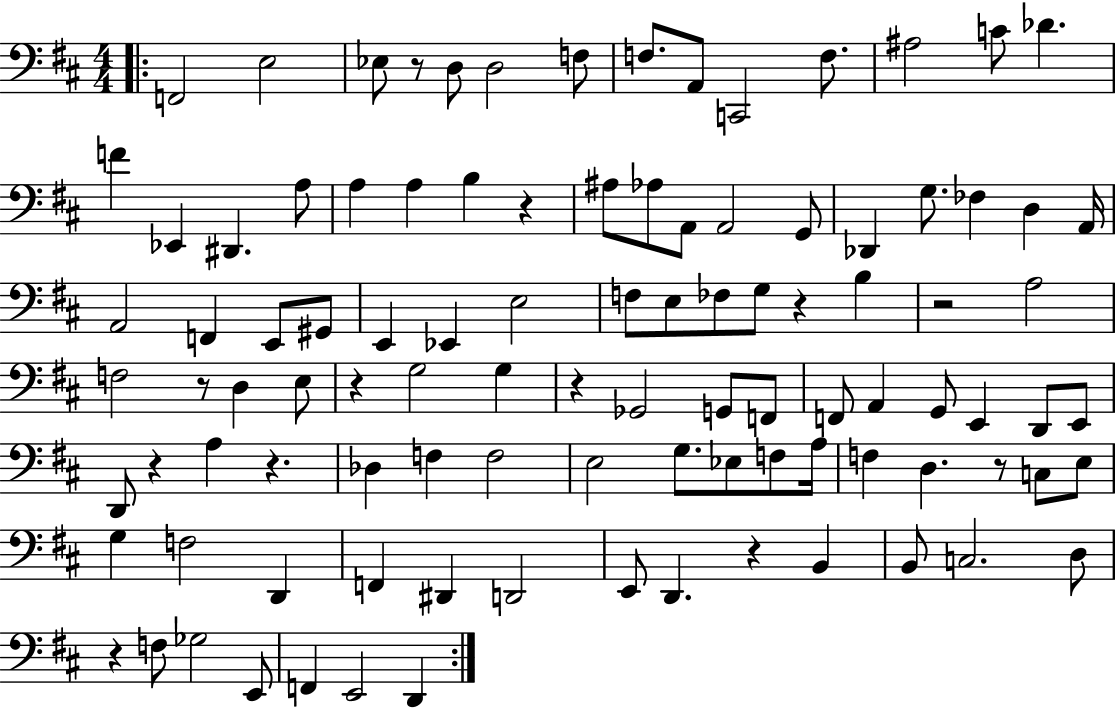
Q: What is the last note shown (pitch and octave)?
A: D2